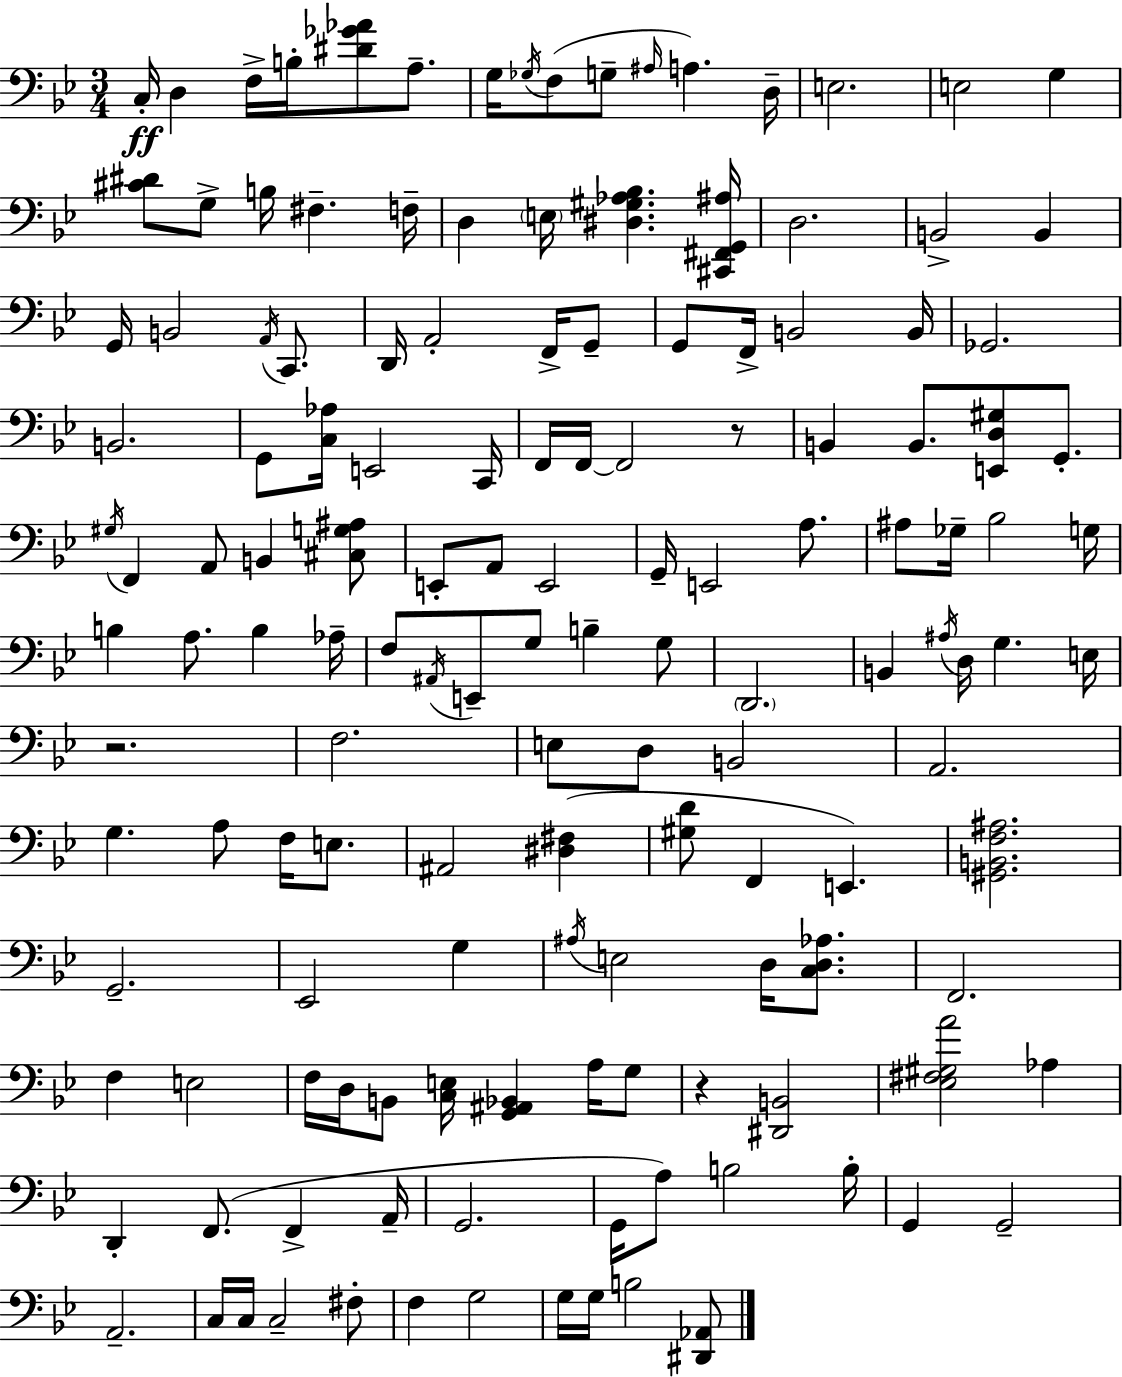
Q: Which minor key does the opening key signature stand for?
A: G minor